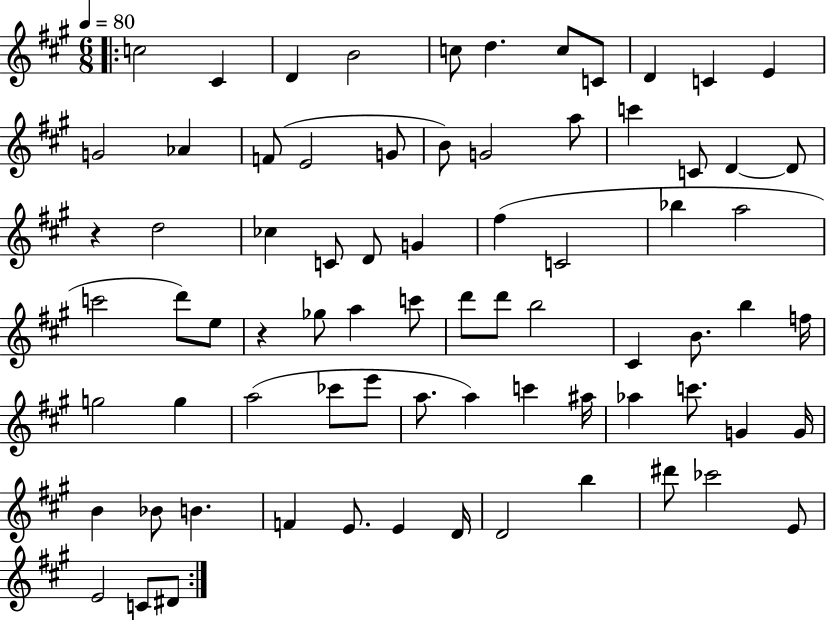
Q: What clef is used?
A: treble